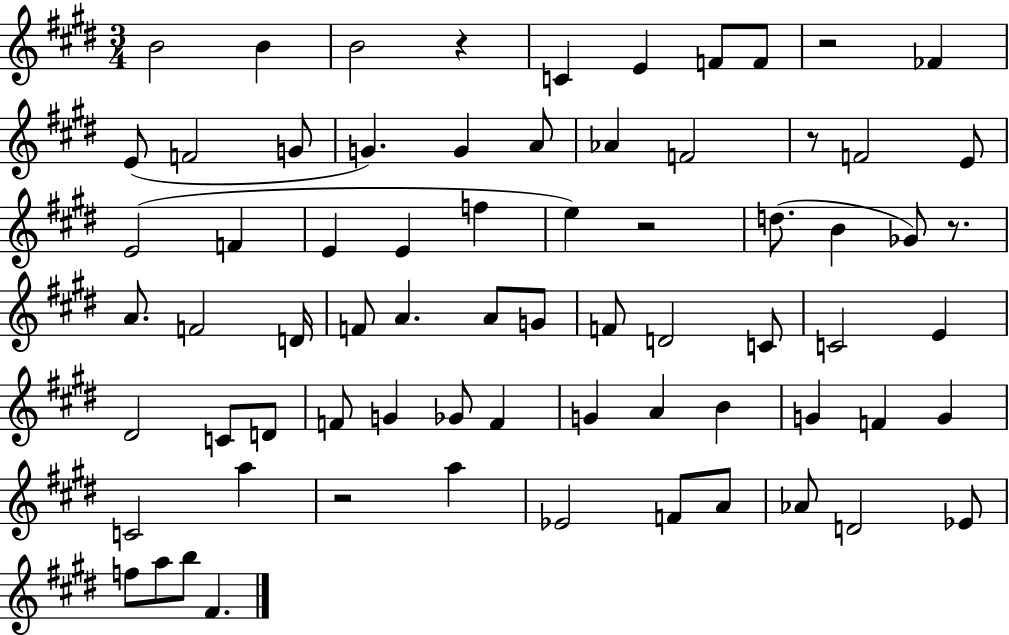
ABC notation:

X:1
T:
M:3/4
L:1/8
K:E
B4 B2 | B4 z2 | =C2 E2 =F =F | z4 _F2 |
(E =F4 =G | =G3) =G2 A | _A2 =F4 | z =F4 E |
(E4 =F2 | E2 E2 =f2 | e2) z4 | (=d3/2 B2 _G) z3/2 |
A3/2 =F4 =D/2 | =F A3 A =G | =F =D4 =C | =C4 E2 |
D4 =C =D | =F =G2 _G =F2 | =G2 A2 B2 | =G2 =F2 =G2 |
=C4 a2 | z4 a2 | _E4 =F A | _A =D4 _E |
=f a b ^F3 |]